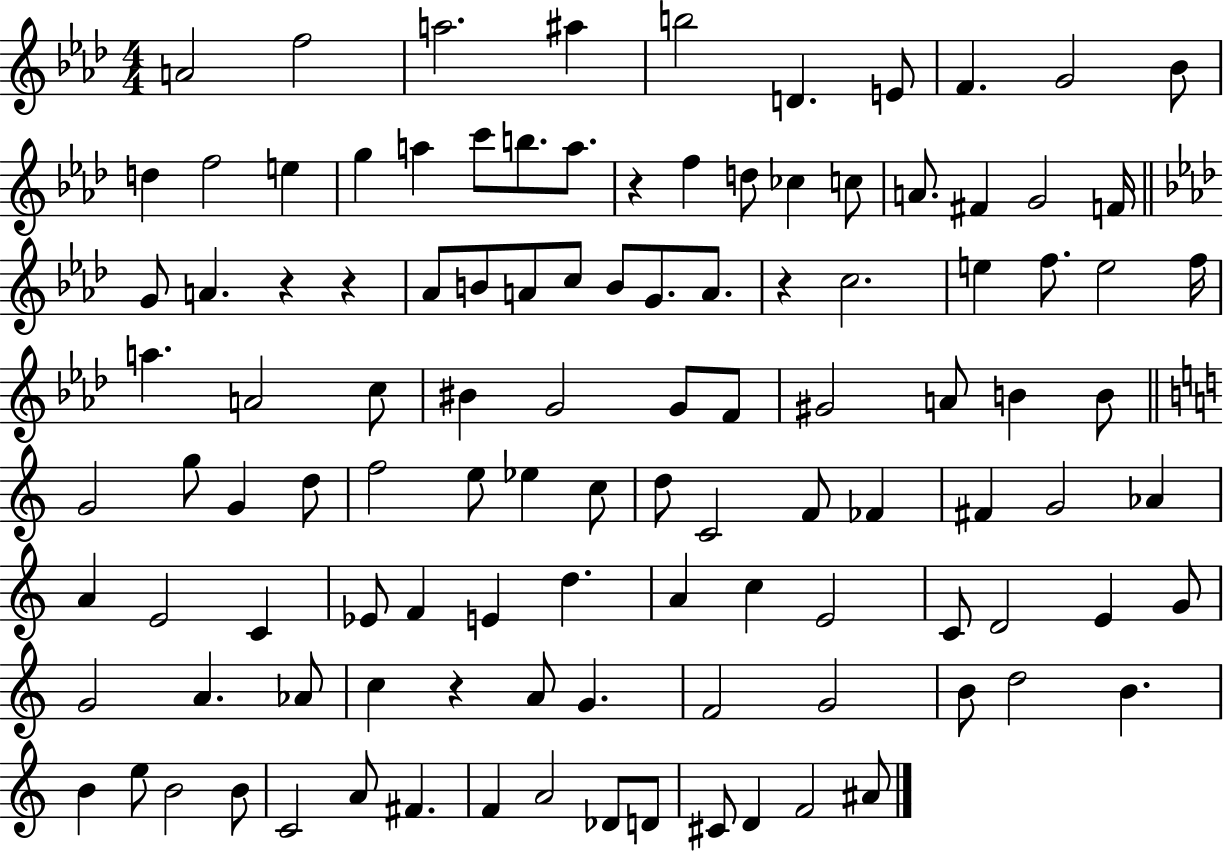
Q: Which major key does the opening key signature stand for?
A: Ab major